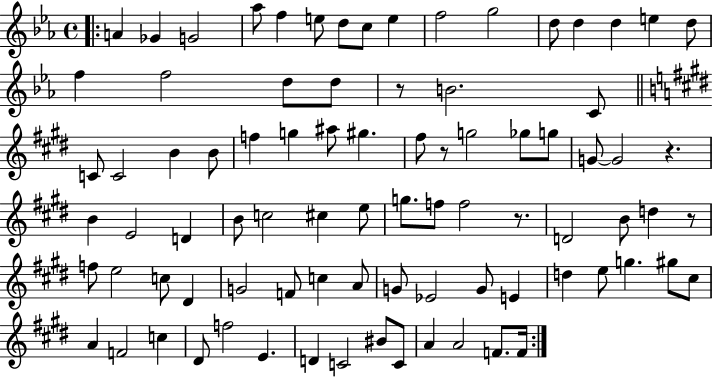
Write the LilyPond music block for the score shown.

{
  \clef treble
  \time 4/4
  \defaultTimeSignature
  \key ees \major
  \repeat volta 2 { \bar ".|:" a'4 ges'4 g'2 | aes''8 f''4 e''8 d''8 c''8 e''4 | f''2 g''2 | d''8 d''4 d''4 e''4 d''8 | \break f''4 f''2 d''8 d''8 | r8 b'2. c'8 | \bar "||" \break \key e \major c'8 c'2 b'4 b'8 | f''4 g''4 ais''8 gis''4. | fis''8 r8 g''2 ges''8 g''8 | g'8~ g'2 r4. | \break b'4 e'2 d'4 | b'8 c''2 cis''4 e''8 | g''8. f''8 f''2 r8. | d'2 b'8 d''4 r8 | \break f''8 e''2 c''8 dis'4 | g'2 f'8 c''4 a'8 | g'8 ees'2 g'8 e'4 | d''4 e''8 g''4. gis''8 cis''8 | \break a'4 f'2 c''4 | dis'8 f''2 e'4. | d'4 c'2 bis'8 c'8 | a'4 a'2 f'8. f'16 | \break }
}